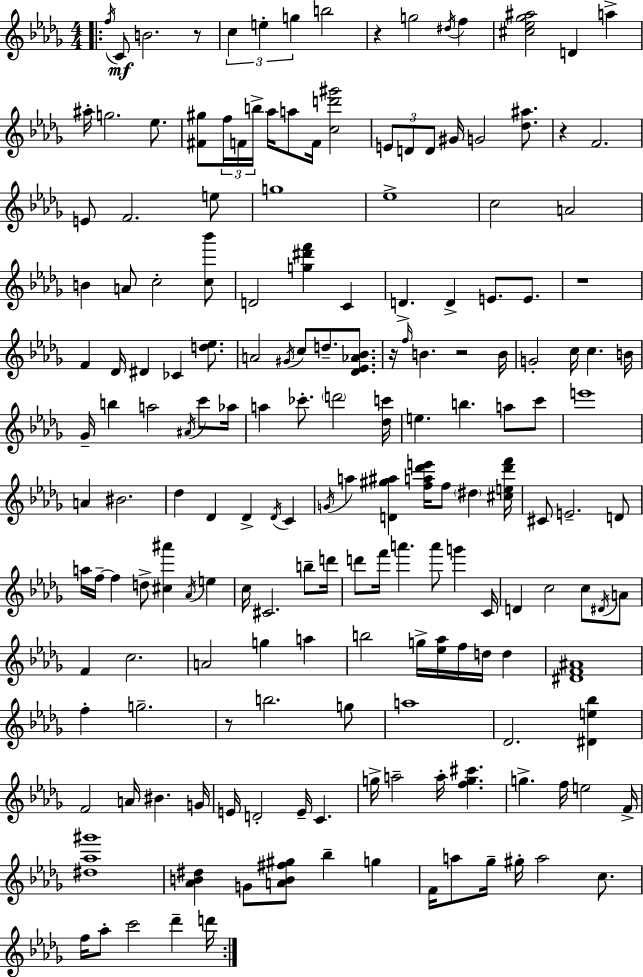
X:1
T:
M:4/4
L:1/8
K:Bbm
|: {/f/2} !mf!C =B6 z | (3c2 .=e2 =g2 =b4 | z2 =g4 {/^d/2} f2 | [^ceg^a]4 =D2 !accent!=a2 |
.^a/2 =g6 e3/2 | [^F^g] (3=f/2 =F/2 !accent!=b/2 a/2 =a =F/2 [c=d'^g']4 | (3=E =D =D ^G/2 =G4 [_d^a]3/2 | z2 F6 |
=E F6 =e | =g8 | !accent!e8 | c4 =A4 |
=B2 =A .c4 [c_b'] | =D4 [=g^d'f']2 C2 | !accent!=D3 !accent!=D2 =E3/2 =E3/2 | z8 |
F2 D/2 ^D2 _C2 [=de]3/2 | =A4 {/^G/2} c !tenuto!=d3/2 [_DE_AB]3/2 | z/2 {f/2} =B3 z4 =B/2 | .=G4 c/2 c3 =B/2 |
!tenuto!G/2 =b2 =a4 {/^A/2} c' _a/2 | =a2 ._c'3/2 =d'4 [_d=c']/2 | =e3 =b3 =a c' | =e'8 |
=A2 ^B6 | d2 D2 !accent!D2 {/D/2} C2 | {/=G/2} =a2 [=D^g^a]2 [f=a_d'=e']/2 f ^d2 [^c=e_d'f']/2 | ^C !tenuto!=E6 =D |
=a/2 !tenuto!f/2- f2 !accent!=d [^c^a']2 {/_A/2} =e2 | c/2 ^C6 !tenuto!=b =d'/2 | =d' f'/2 =a'3 =a' =g'2 C/2 | =D2 c4 c {/^D/2} =A |
F2 c6 | =A4 =g2 =a2 | =b4 !accent!=g/2 [ea]/2 f/2 =d/2 =d2 | [^DF^A]8 |
.f2 !tenuto!=g6 | z =b6 =g | =a8 | D6 [^D=eb]2 |
F4 =A/2 ^B3 =G/2 | =E/2 .=D4 !tenuto!=E/2 C3 | !accent!=g/2 !tenuto!=a4 .=a/2 [f=g^c']3 | !accent!=g3 f/2 =e4 !accent!F/2 |
[^da^g']8 | [A=B^d]2 =G [=A=B^f^g] !tenuto!_b2 =g2 | F/2 =a !tenuto!g/2 .^g/2 =a4 c3/2 | f/2 .a c'4 !tenuto!d'2 =d'/2 :|